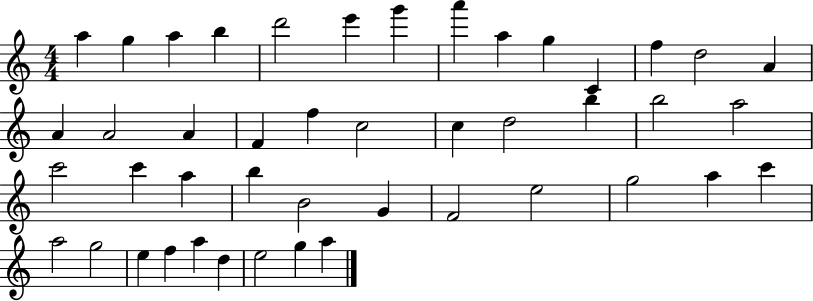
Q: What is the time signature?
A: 4/4